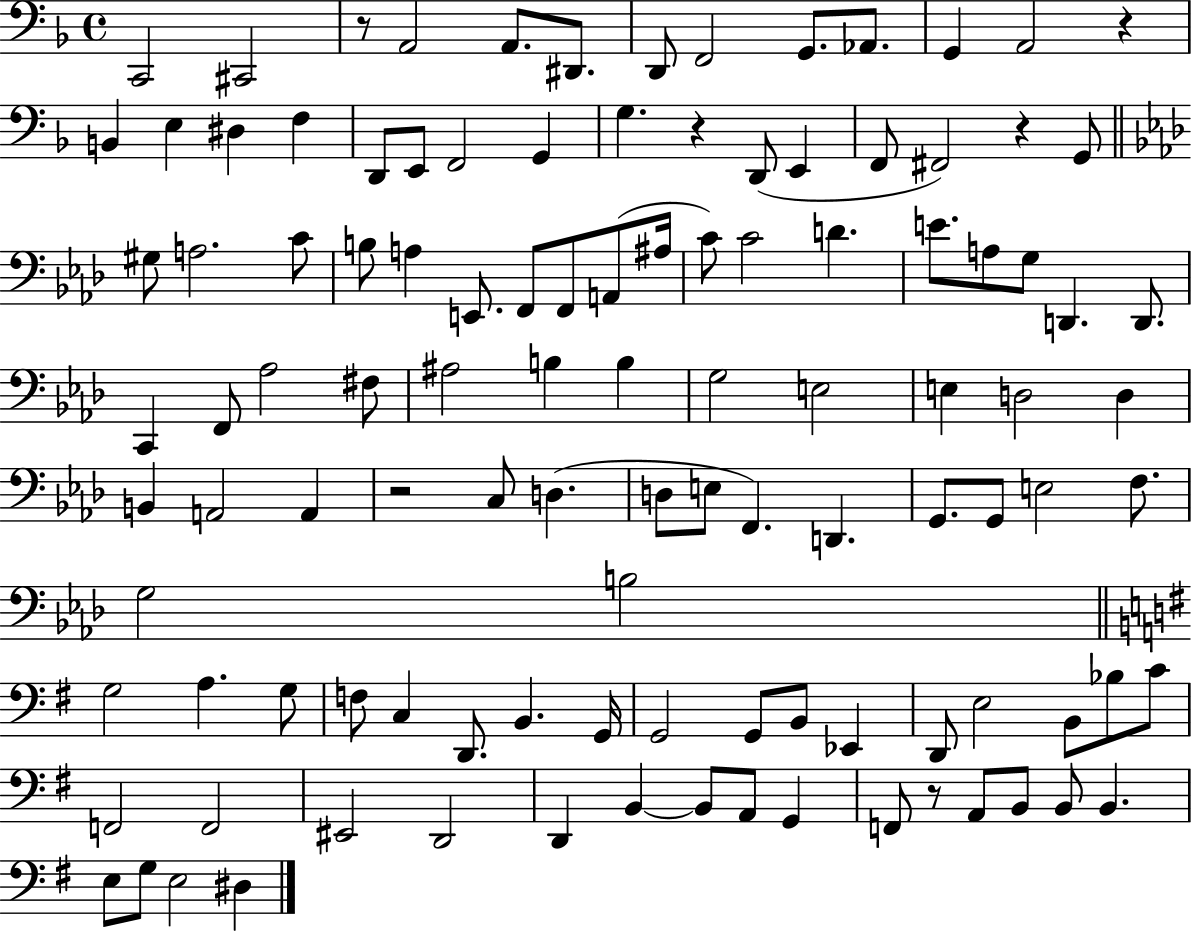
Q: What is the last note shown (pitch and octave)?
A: D#3